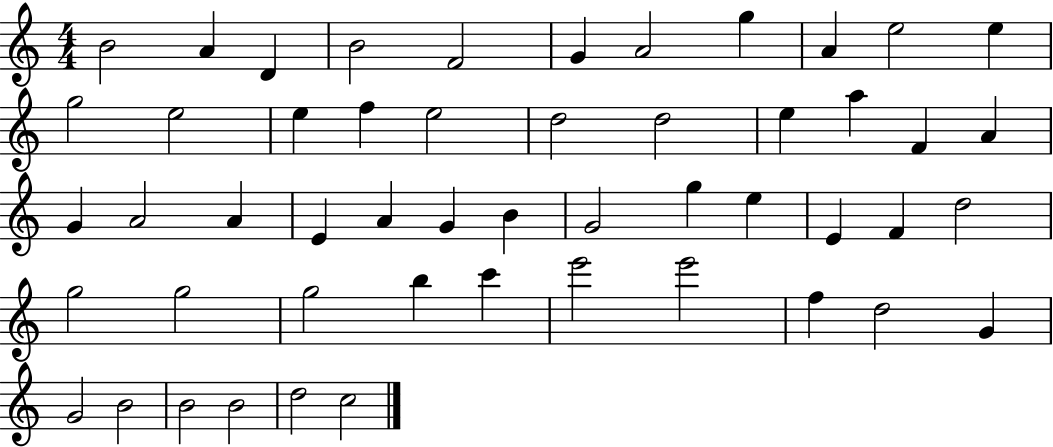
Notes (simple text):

B4/h A4/q D4/q B4/h F4/h G4/q A4/h G5/q A4/q E5/h E5/q G5/h E5/h E5/q F5/q E5/h D5/h D5/h E5/q A5/q F4/q A4/q G4/q A4/h A4/q E4/q A4/q G4/q B4/q G4/h G5/q E5/q E4/q F4/q D5/h G5/h G5/h G5/h B5/q C6/q E6/h E6/h F5/q D5/h G4/q G4/h B4/h B4/h B4/h D5/h C5/h